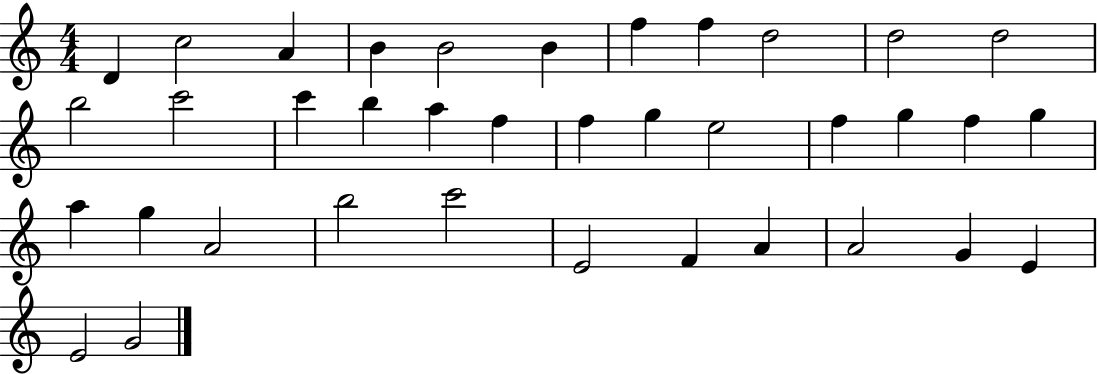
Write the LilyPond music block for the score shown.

{
  \clef treble
  \numericTimeSignature
  \time 4/4
  \key c \major
  d'4 c''2 a'4 | b'4 b'2 b'4 | f''4 f''4 d''2 | d''2 d''2 | \break b''2 c'''2 | c'''4 b''4 a''4 f''4 | f''4 g''4 e''2 | f''4 g''4 f''4 g''4 | \break a''4 g''4 a'2 | b''2 c'''2 | e'2 f'4 a'4 | a'2 g'4 e'4 | \break e'2 g'2 | \bar "|."
}